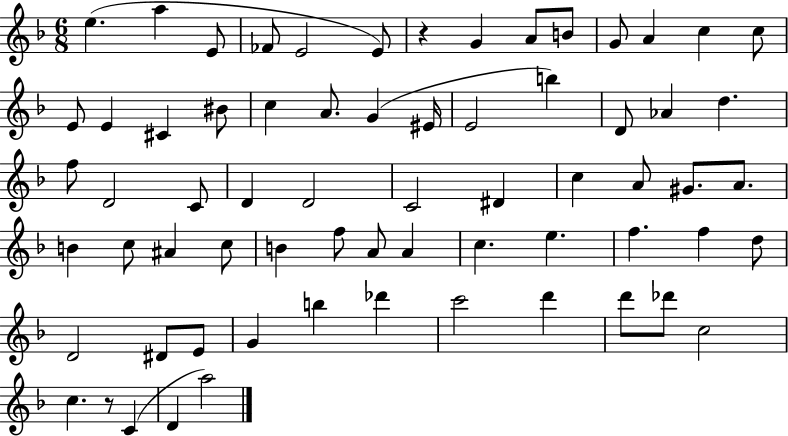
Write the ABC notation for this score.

X:1
T:
M:6/8
L:1/8
K:F
(e3 a2 E | _F E4 E) | z2 G2 A =B | G A2 c2 c |
E E2 ^C2 ^B | c2 A3/2 (G2 ^E/2 | E4 =b2) | D _A2 d3 |
f D4 C | D2 D4 | C4 ^D2 | c2 A ^G3/2 A3/2 |
=B2 c ^A2 c | =B2 f A A2 | c3 e3 | f3 f2 d |
D4 ^D E | G2 =b2 _d'2 | c'4 d'2 | d' _d' c4 |
c3 z (C2 | D2 a4) |]